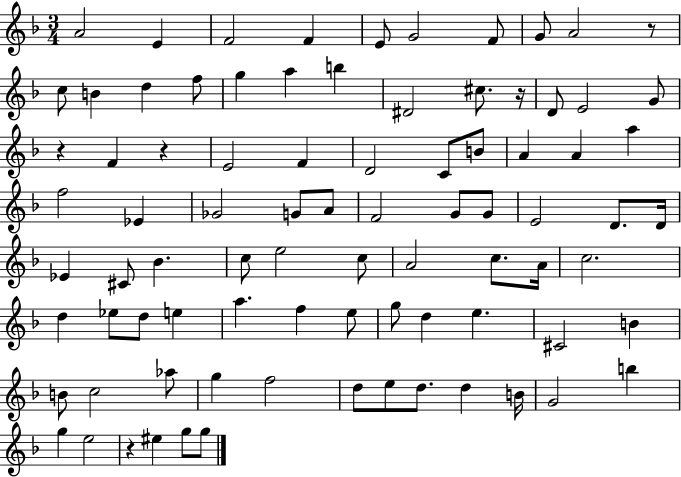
{
  \clef treble
  \numericTimeSignature
  \time 3/4
  \key f \major
  a'2 e'4 | f'2 f'4 | e'8 g'2 f'8 | g'8 a'2 r8 | \break c''8 b'4 d''4 f''8 | g''4 a''4 b''4 | dis'2 cis''8. r16 | d'8 e'2 g'8 | \break r4 f'4 r4 | e'2 f'4 | d'2 c'8 b'8 | a'4 a'4 a''4 | \break f''2 ees'4 | ges'2 g'8 a'8 | f'2 g'8 g'8 | e'2 d'8. d'16 | \break ees'4 cis'8 bes'4. | c''8 e''2 c''8 | a'2 c''8. a'16 | c''2. | \break d''4 ees''8 d''8 e''4 | a''4. f''4 e''8 | g''8 d''4 e''4. | cis'2 b'4 | \break b'8 c''2 aes''8 | g''4 f''2 | d''8 e''8 d''8. d''4 b'16 | g'2 b''4 | \break g''4 e''2 | r4 eis''4 g''8 g''8 | \bar "|."
}